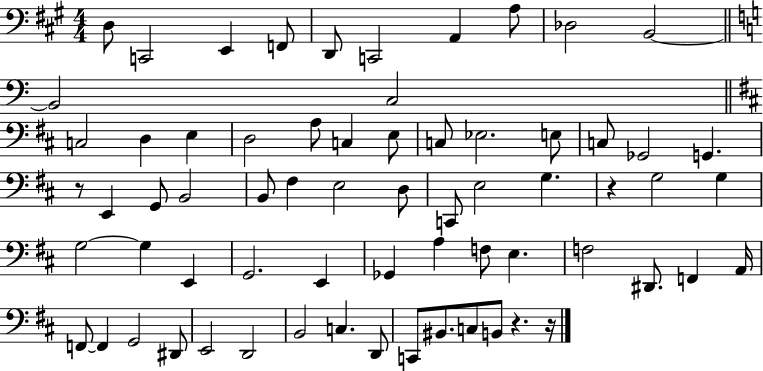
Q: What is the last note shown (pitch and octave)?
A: B2